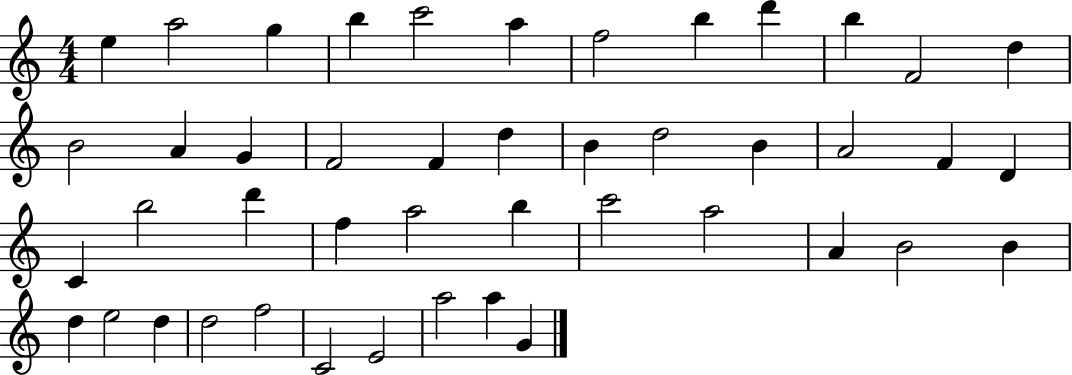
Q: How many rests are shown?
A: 0